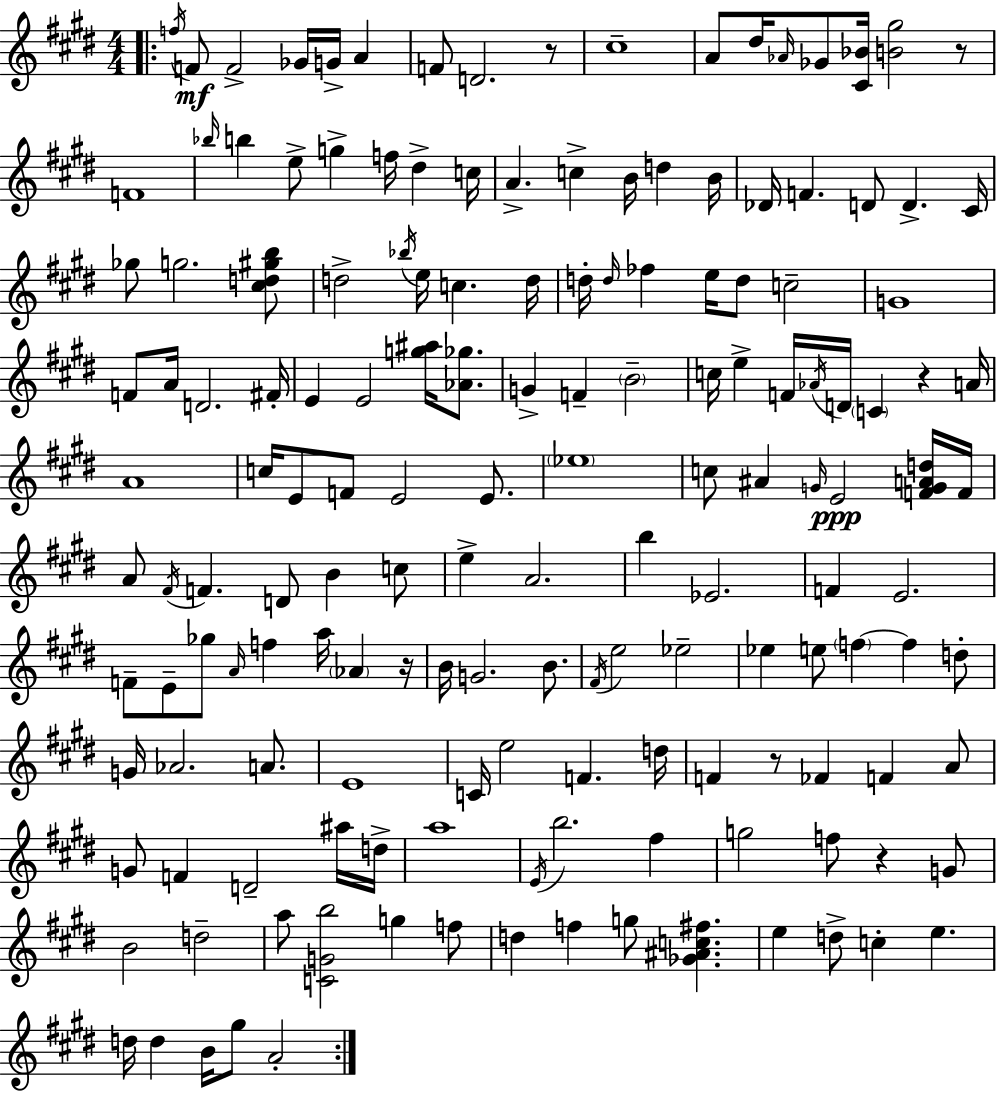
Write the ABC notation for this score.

X:1
T:
M:4/4
L:1/8
K:E
|: {/=f/2} !mf!=F !accent!=F4 _G/2 !accent!=G/2 A2 | =F =D6 z | !tenuto!c8 | A d/2 {_A/2} _G [C_B]/2 [=B^g]4 z |
=F8 | {_b/2} =b2 !accent!e !accent!=g2 =f/2 !accent!d2 =c/2 | !accent!A3 !accent!=c2 B/2 =d2 B/2 | _D/2 =F3 =D !accent!=D3 C/2 |
_g =g6 [c=d^gb] | !accent!=d4 {/_b/2} e/2 =c3 =d/2 | .=d/2 {=d/2} _f2 e/2 =d !tenuto!=c4 | =G8 |
=F A/2 =D6 .^F/2 | E2 E4 [=g^a]/2 [_A_g]3/2 | !accent!=G2 !tenuto!=F2 !tenuto!B4 | =c/2 !accent!e2 =F/2 {/_A/2} =D/2 =C2 z2 =A/2 |
A8 | =c/2 E =F E4 E3/2 | _e8 | =c ^A2 {=G/2} !ppp!E4 [=F=G=A=d]/2 =F/2 |
A {/F/2} =F3 =D B2 =c | !accent!e2 A6 | b2 _E6 | =F2 E6 |
!tenuto!=F !tenuto!E _g {A/2} =f2 a/2 _A2 z/2 | B/2 =G6 B3/2 | {/F/2} e4 !tenuto!_e4 | _e2 =e =f2- =f2 .=d |
=G/2 _A6 =A3/2 | E8 | =C/2 e4 =F3 =d/2 | =F2 z _F2 =F2 A |
=G =F2 !tenuto!=D4 ^a/2 !accent!=d/2 | a8 | {/E/2} b6 f2 | =g4 =f z2 =G |
B4 !tenuto!=d4 | a [=C=Gb]4 =g2 =f | =d2 =f2 =g [_G^A=c^f]3 | e2 !accent!=d .=c2 e3 |
=d/2 =d2 B/2 g .A4 :|